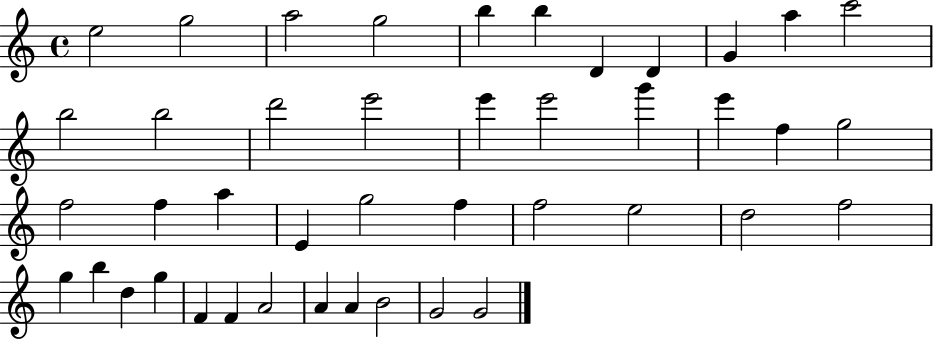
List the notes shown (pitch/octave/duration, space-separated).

E5/h G5/h A5/h G5/h B5/q B5/q D4/q D4/q G4/q A5/q C6/h B5/h B5/h D6/h E6/h E6/q E6/h G6/q E6/q F5/q G5/h F5/h F5/q A5/q E4/q G5/h F5/q F5/h E5/h D5/h F5/h G5/q B5/q D5/q G5/q F4/q F4/q A4/h A4/q A4/q B4/h G4/h G4/h